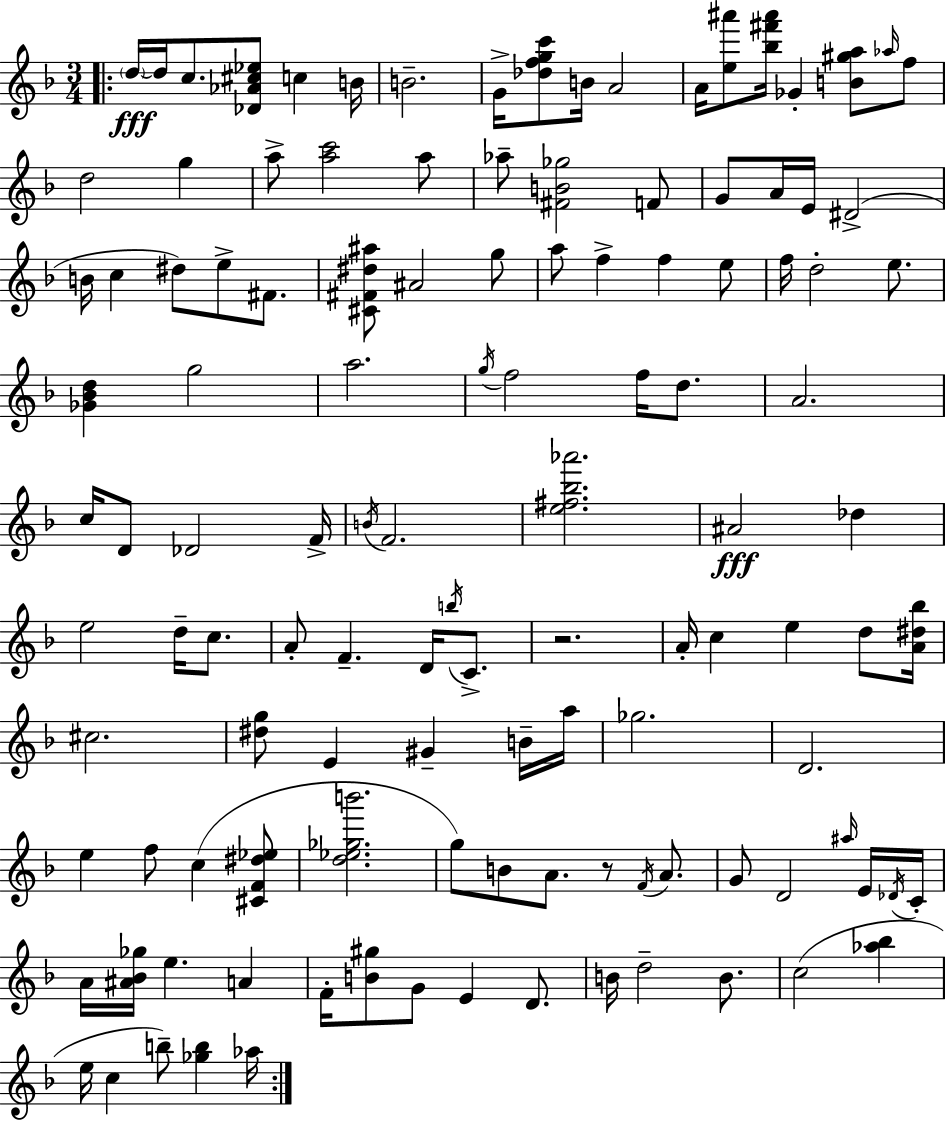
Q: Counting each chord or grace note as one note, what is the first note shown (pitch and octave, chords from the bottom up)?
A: D5